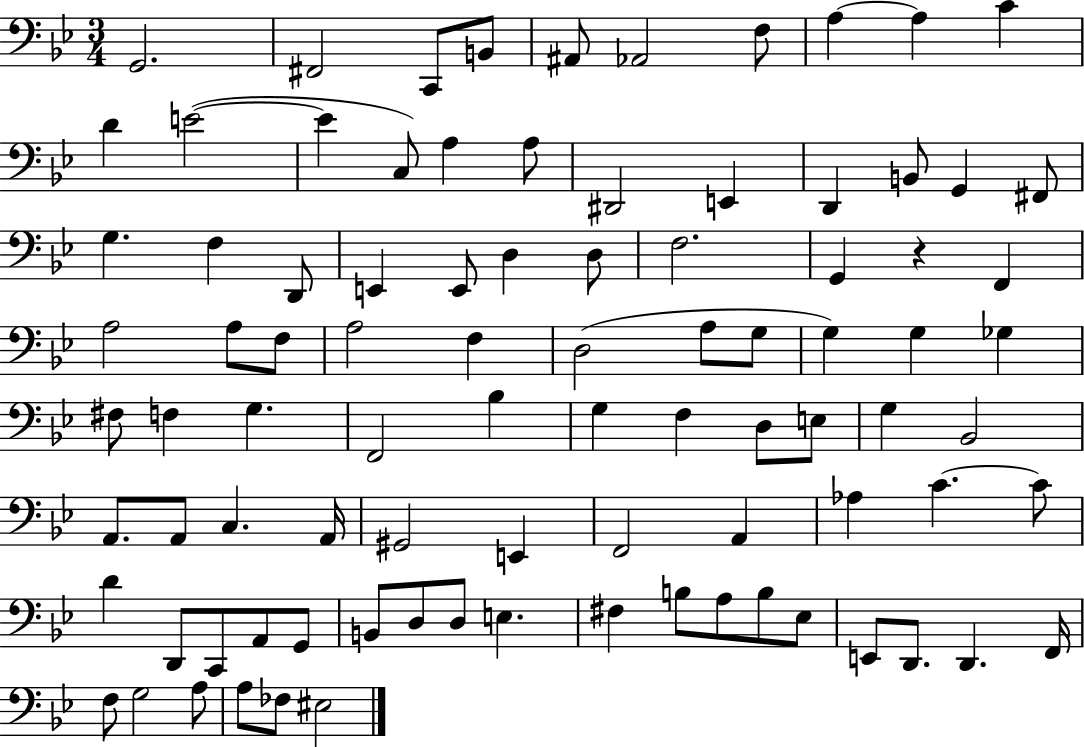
{
  \clef bass
  \numericTimeSignature
  \time 3/4
  \key bes \major
  g,2. | fis,2 c,8 b,8 | ais,8 aes,2 f8 | a4~ a4 c'4 | \break d'4 e'2~( | e'4 c8) a4 a8 | dis,2 e,4 | d,4 b,8 g,4 fis,8 | \break g4. f4 d,8 | e,4 e,8 d4 d8 | f2. | g,4 r4 f,4 | \break a2 a8 f8 | a2 f4 | d2( a8 g8 | g4) g4 ges4 | \break fis8 f4 g4. | f,2 bes4 | g4 f4 d8 e8 | g4 bes,2 | \break a,8. a,8 c4. a,16 | gis,2 e,4 | f,2 a,4 | aes4 c'4.~ c'8 | \break d'4 d,8 c,8 a,8 g,8 | b,8 d8 d8 e4. | fis4 b8 a8 b8 ees8 | e,8 d,8. d,4. f,16 | \break f8 g2 a8 | a8 fes8 eis2 | \bar "|."
}